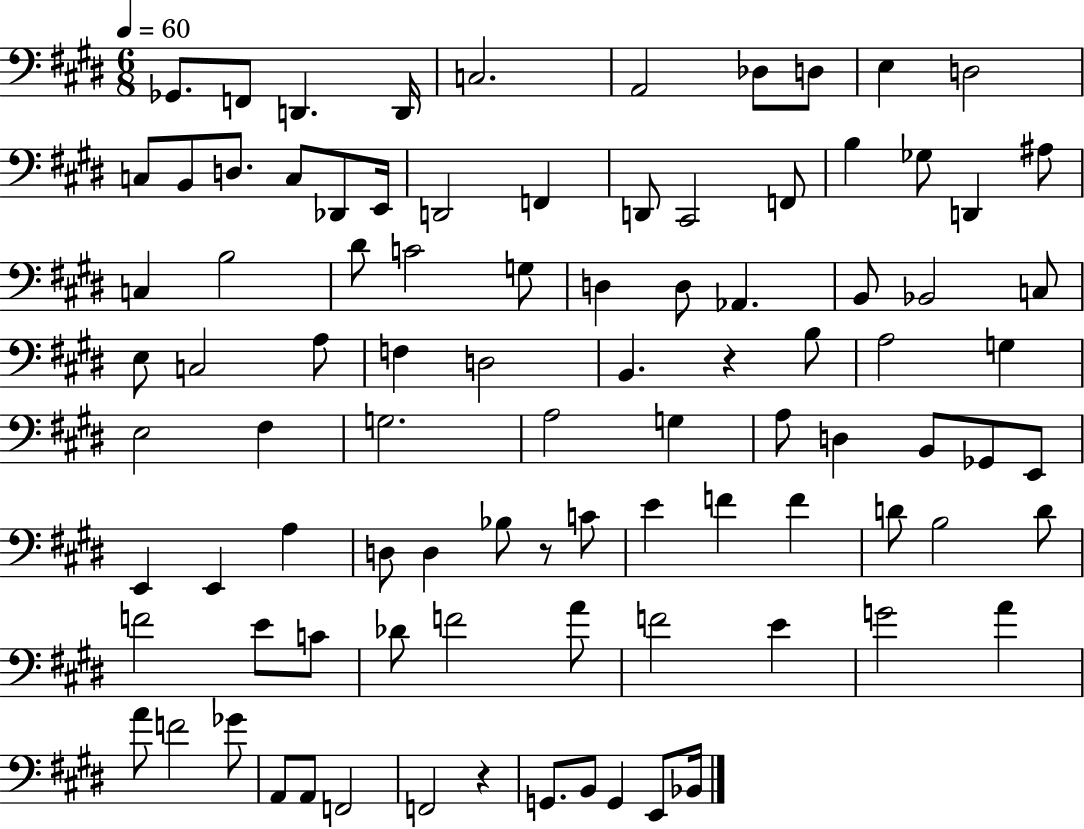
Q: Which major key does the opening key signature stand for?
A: E major